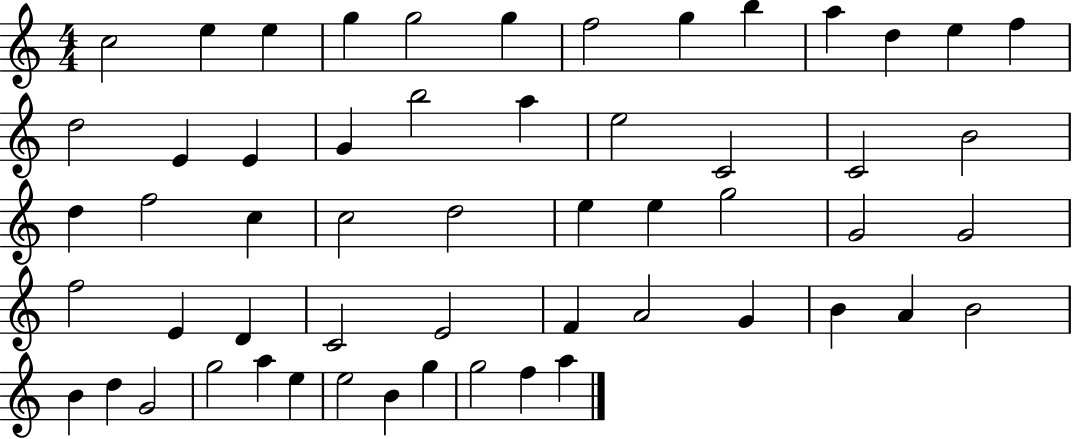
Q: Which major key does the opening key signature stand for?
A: C major